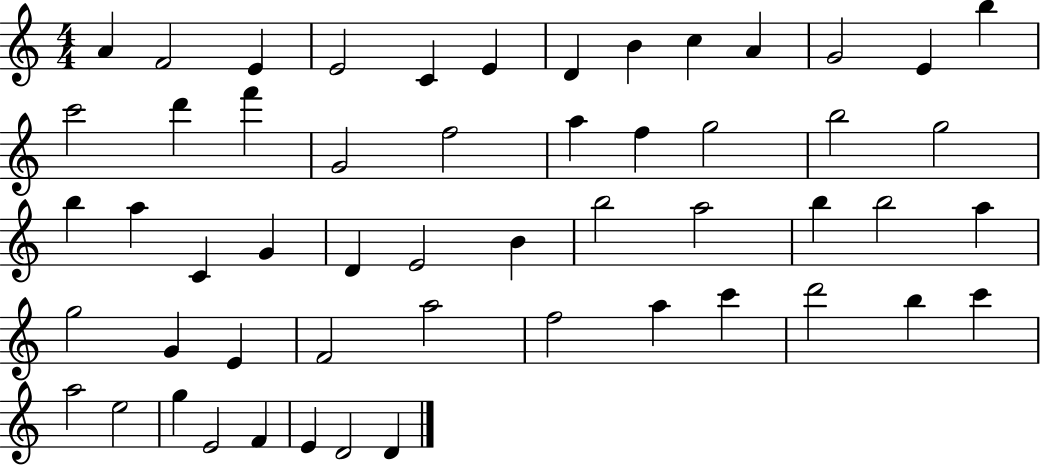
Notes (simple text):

A4/q F4/h E4/q E4/h C4/q E4/q D4/q B4/q C5/q A4/q G4/h E4/q B5/q C6/h D6/q F6/q G4/h F5/h A5/q F5/q G5/h B5/h G5/h B5/q A5/q C4/q G4/q D4/q E4/h B4/q B5/h A5/h B5/q B5/h A5/q G5/h G4/q E4/q F4/h A5/h F5/h A5/q C6/q D6/h B5/q C6/q A5/h E5/h G5/q E4/h F4/q E4/q D4/h D4/q